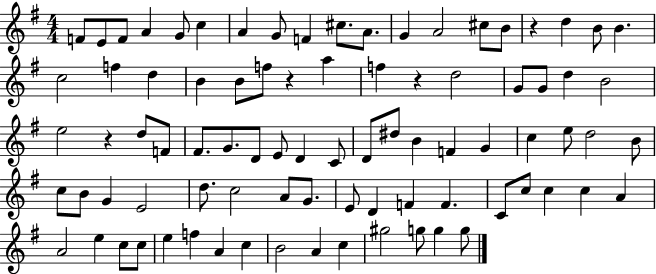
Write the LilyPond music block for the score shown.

{
  \clef treble
  \numericTimeSignature
  \time 4/4
  \key g \major
  f'8 e'8 f'8 a'4 g'8 c''4 | a'4 g'8 f'4 cis''8. a'8. | g'4 a'2 cis''8 b'8 | r4 d''4 b'8 b'4. | \break c''2 f''4 d''4 | b'4 b'8 f''8 r4 a''4 | f''4 r4 d''2 | g'8 g'8 d''4 b'2 | \break e''2 r4 d''8 f'8 | fis'8. g'8. d'8 e'8 d'4 c'8 | d'8 dis''8 b'4 f'4 g'4 | c''4 e''8 d''2 b'8 | \break c''8 b'8 g'4 e'2 | d''8. c''2 a'8 g'8. | e'8 d'4 f'4 f'4. | c'8 c''8 c''4 c''4 a'4 | \break a'2 e''4 c''8 c''8 | e''4 f''4 a'4 c''4 | b'2 a'4 c''4 | gis''2 g''8 g''4 g''8 | \break \bar "|."
}